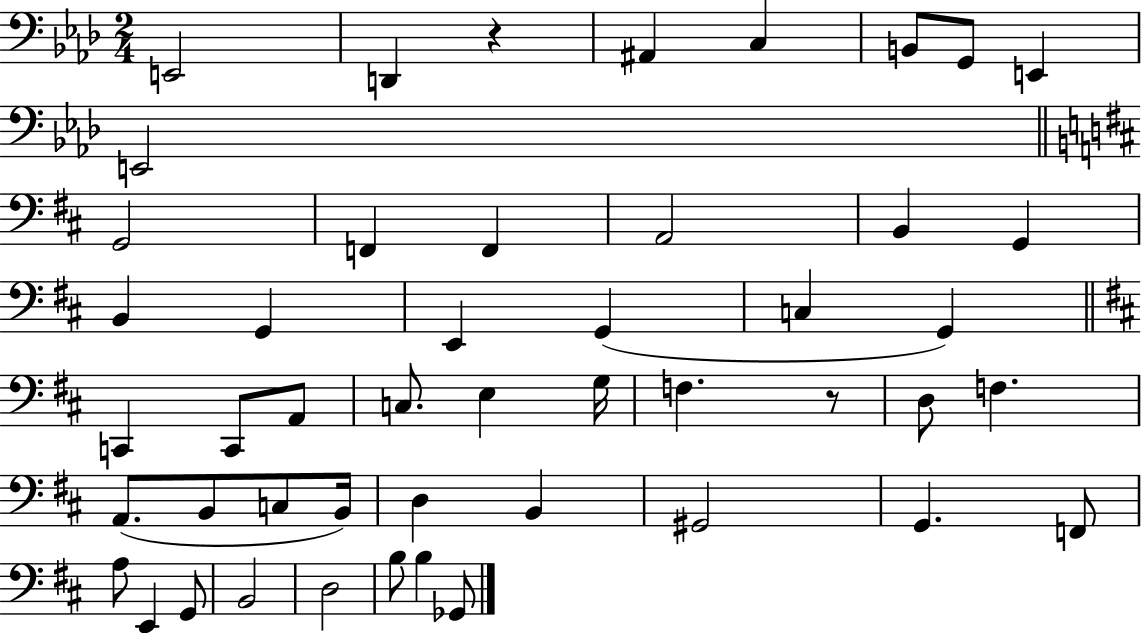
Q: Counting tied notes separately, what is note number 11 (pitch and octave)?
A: F2